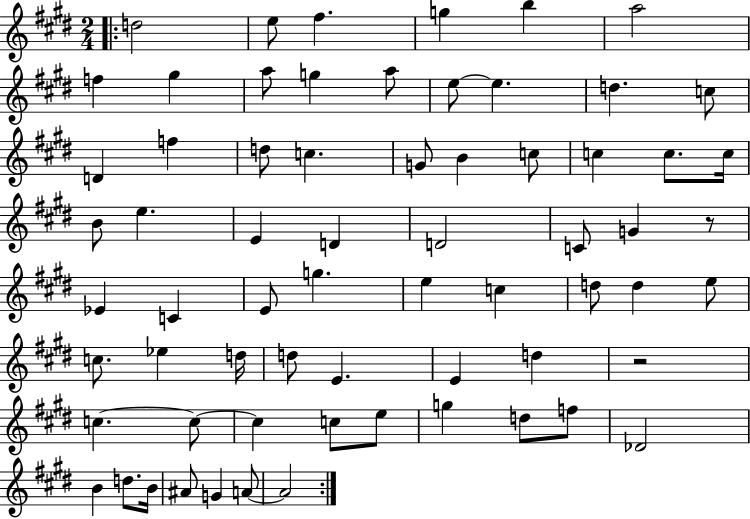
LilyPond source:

{
  \clef treble
  \numericTimeSignature
  \time 2/4
  \key e \major
  \repeat volta 2 { \bar ".|:" d''2 | e''8 fis''4. | g''4 b''4 | a''2 | \break f''4 gis''4 | a''8 g''4 a''8 | e''8~ e''4. | d''4. c''8 | \break d'4 f''4 | d''8 c''4. | g'8 b'4 c''8 | c''4 c''8. c''16 | \break b'8 e''4. | e'4 d'4 | d'2 | c'8 g'4 r8 | \break ees'4 c'4 | e'8 g''4. | e''4 c''4 | d''8 d''4 e''8 | \break c''8. ees''4 d''16 | d''8 e'4. | e'4 d''4 | r2 | \break c''4.~ c''8~ | c''4 c''8 e''8 | g''4 d''8 f''8 | des'2 | \break b'4 d''8. b'16 | ais'8 g'4 a'8~ | a'2 | }
}